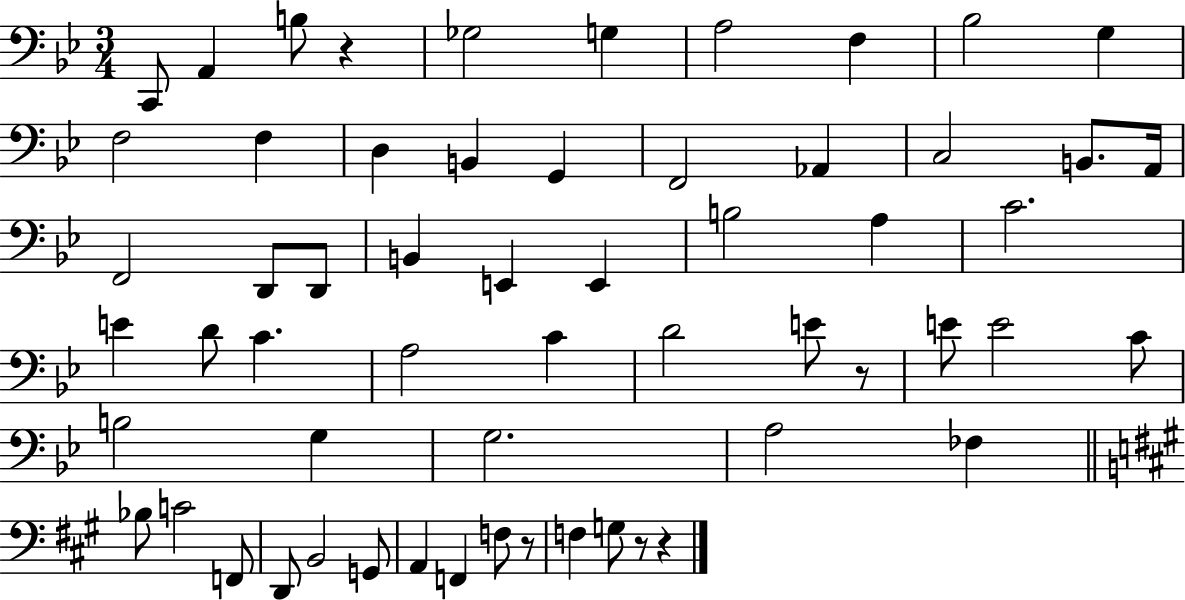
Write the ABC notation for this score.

X:1
T:
M:3/4
L:1/8
K:Bb clef=bass
C,, A,,2 =B, z2 | _G,4 =G,2 | A,4 F,2 | B,4 G,2 |
F,4 F,2 | D,2 =B,,2 G,,2 | F,,4 _A,,2 | C,4 =B,,3/2 A,,/2 |
F,,4 D,, D,, | =B,,2 =E,,2 =E,,2 | =B,4 A,2 | C6 |
=E2 D C3 | A,4 C2 | D4 =E z | =E =E4 C |
=B,4 G,2 | G,6 | A,4 _F,2 ||
K:A clef=bass
_B, =C4 =F,, | D,, B,,4 =G,, | A,,2 =F,,2 =F, z | =F,2 =G, z z2 |]